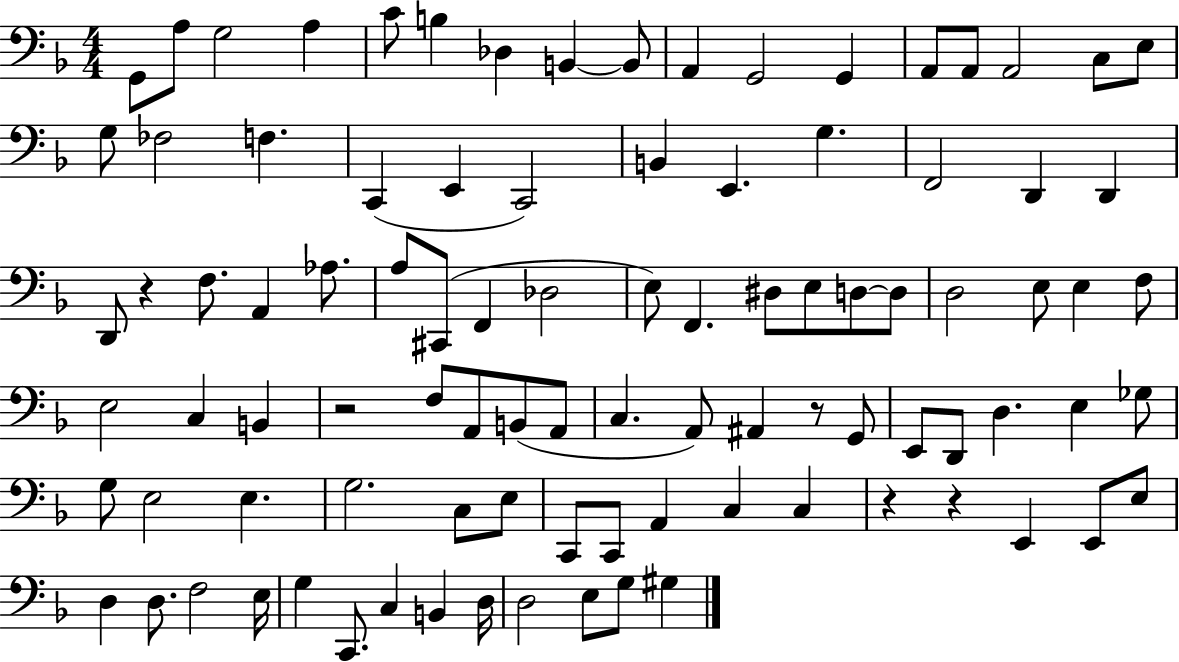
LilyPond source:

{
  \clef bass
  \numericTimeSignature
  \time 4/4
  \key f \major
  g,8 a8 g2 a4 | c'8 b4 des4 b,4~ b,8 | a,4 g,2 g,4 | a,8 a,8 a,2 c8 e8 | \break g8 fes2 f4. | c,4( e,4 c,2) | b,4 e,4. g4. | f,2 d,4 d,4 | \break d,8 r4 f8. a,4 aes8. | a8 cis,8( f,4 des2 | e8) f,4. dis8 e8 d8~ d8 | d2 e8 e4 f8 | \break e2 c4 b,4 | r2 f8 a,8 b,8( a,8 | c4. a,8) ais,4 r8 g,8 | e,8 d,8 d4. e4 ges8 | \break g8 e2 e4. | g2. c8 e8 | c,8 c,8 a,4 c4 c4 | r4 r4 e,4 e,8 e8 | \break d4 d8. f2 e16 | g4 c,8. c4 b,4 d16 | d2 e8 g8 gis4 | \bar "|."
}